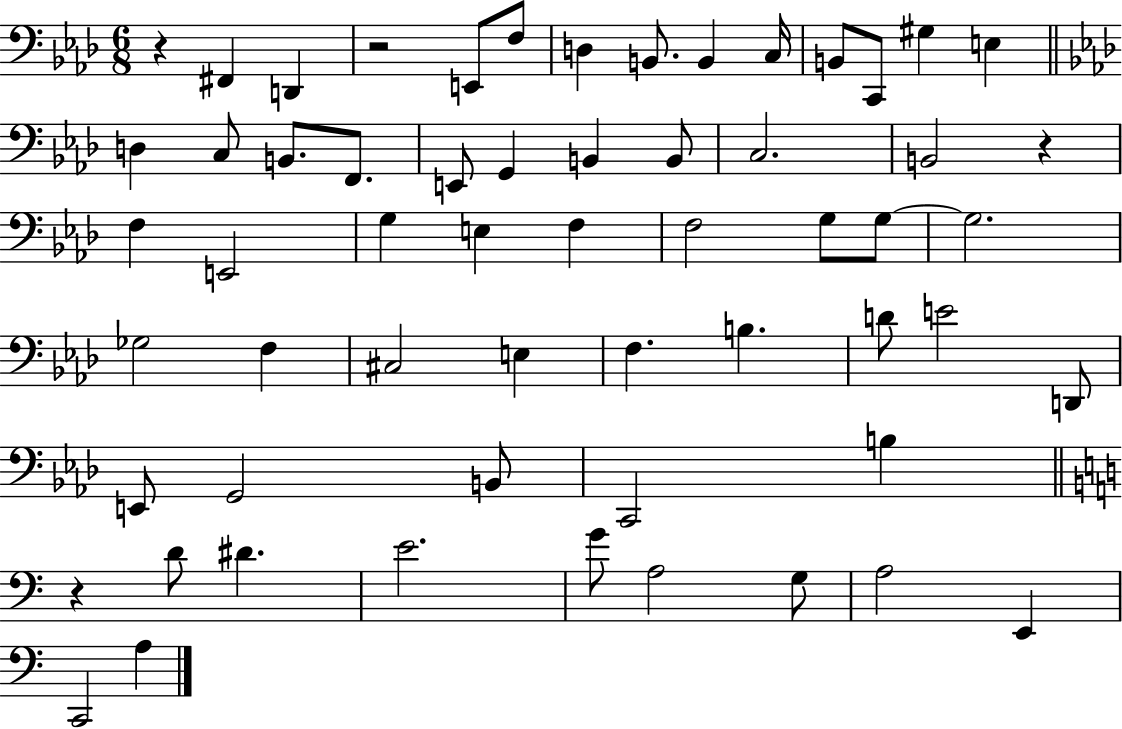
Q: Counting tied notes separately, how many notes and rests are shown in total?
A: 59